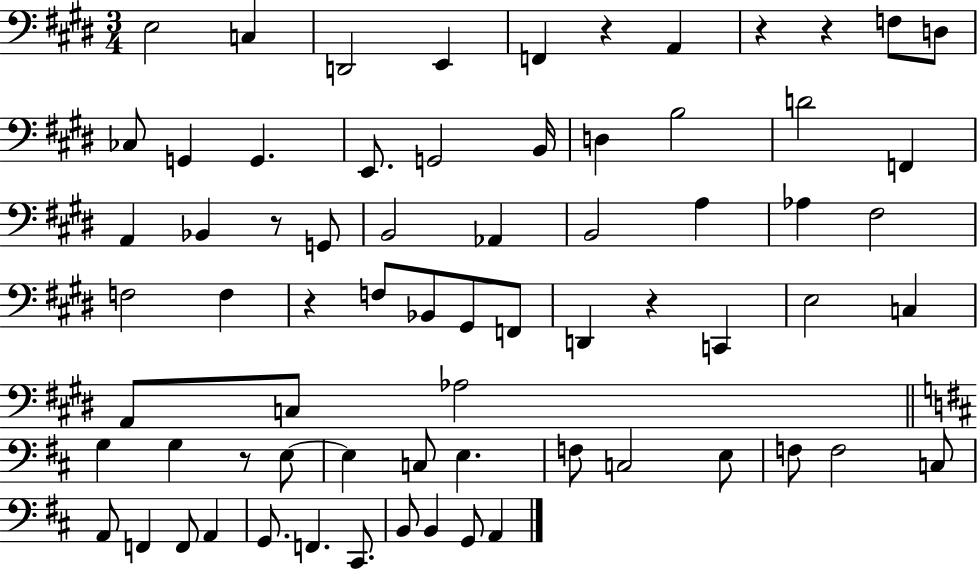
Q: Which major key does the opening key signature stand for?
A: E major